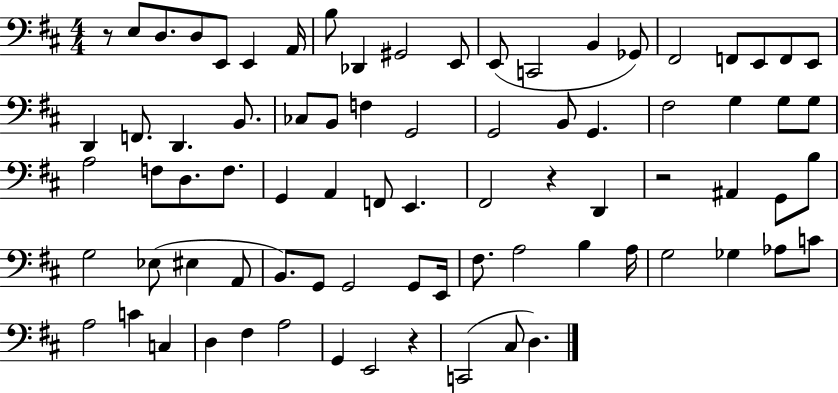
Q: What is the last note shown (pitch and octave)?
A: D3